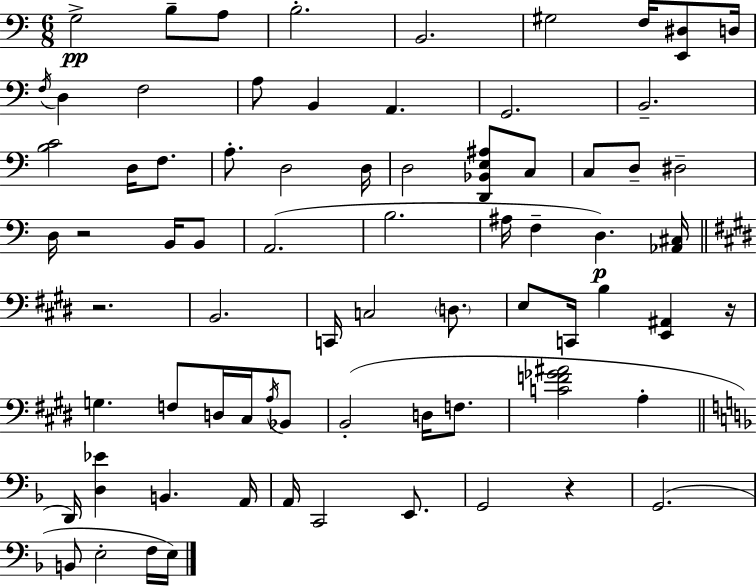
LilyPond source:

{
  \clef bass
  \numericTimeSignature
  \time 6/8
  \key a \minor
  g2->\pp b8-- a8 | b2.-. | b,2. | gis2 f16 <e, dis>8 d16 | \break \acciaccatura { f16 } d4 f2 | a8 b,4 a,4. | g,2. | b,2.-- | \break <b c'>2 d16 f8. | a8.-. d2 d16 | d2 <d, bes, e ais>8 c8 | c8 d8-- dis2-- | \break d16 r2 b,16 b,8 | a,2.( | b2. | ais16 f4-- d4.\p) <aes, cis>16 | \break \bar "||" \break \key e \major r2. | b,2. | c,16 c2 \parenthesize d8. | e8 c,16 b4 <e, ais,>4 r16 | \break g4. f8 d16 cis16 \acciaccatura { a16 } bes,8 | b,2-.( d16 f8. | <c' f' ges' ais'>2 a4-. | \bar "||" \break \key d \minor d,16) <d ees'>4 b,4. a,16 | a,16 c,2 e,8. | g,2 r4 | g,2.( | \break b,8 e2-. f16 e16) | \bar "|."
}